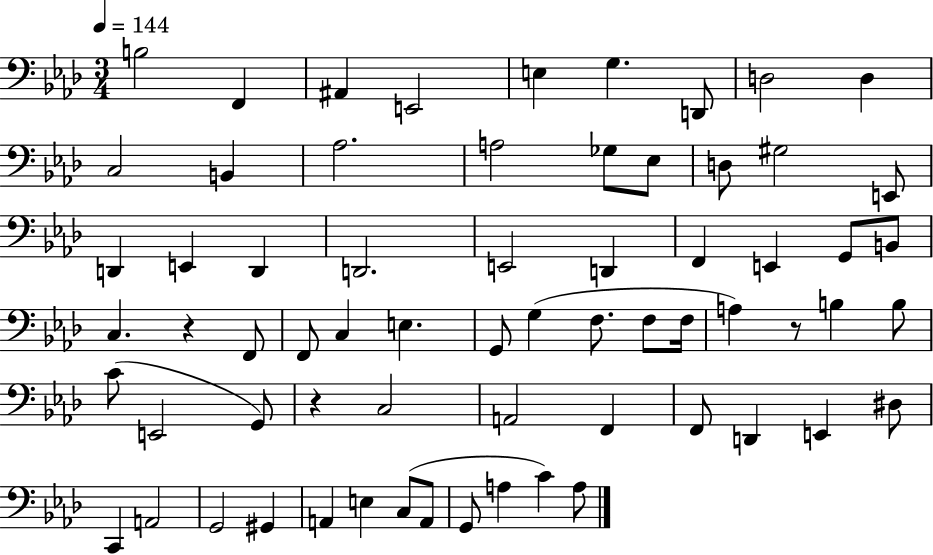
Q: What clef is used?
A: bass